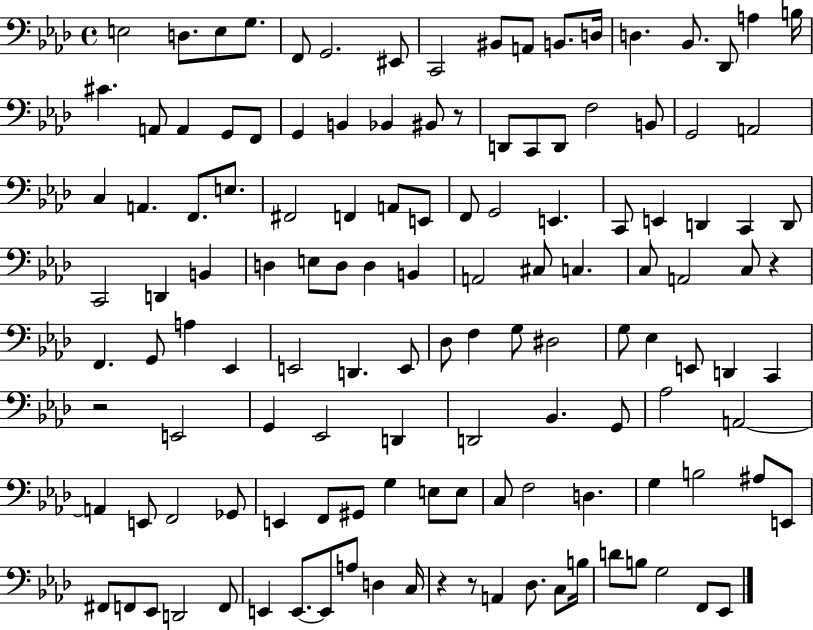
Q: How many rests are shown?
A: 5